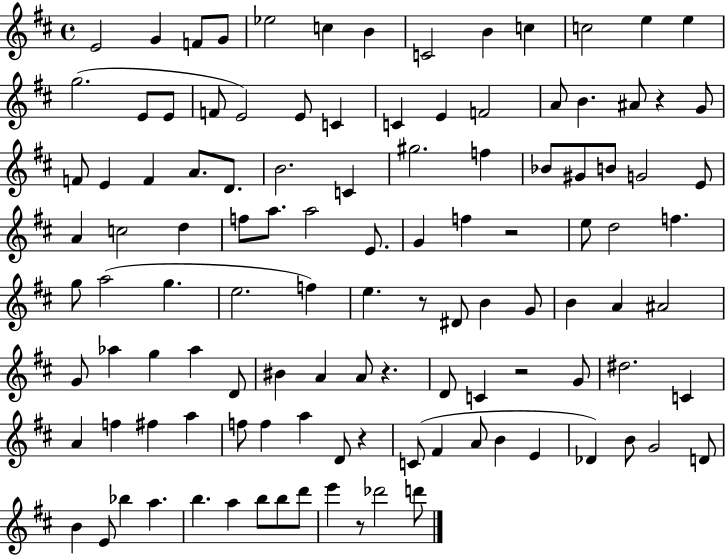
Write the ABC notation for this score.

X:1
T:
M:C
L:1/8
K:D
E4 G2 =F G | _e4 =c2 B2 | =C4 B2 =c2 | =c4 e2 e2 |
(g6 E E | =F E4) E =C2 | =C2 E2 =F4 | A B3 ^A z2 G |
=F E2 =F2 A3/2 D3/2 | B6 =C2 | ^g6 =f2 | _B ^G =B =G4 E |
A2 =c4 d2 | =f a3/2 a4 E3/2 | G2 =f2 z4 | e d4 =f3 |
g (a4 g3 | e6 =f2) | e3 z ^D B2 G | B2 A2 ^A4 |
G _a2 g2 _a2 D | ^B2 A2 A z3 | D =C2 z4 G | ^d6 =C2 |
A2 =f2 ^f2 a2 | =f =f2 a2 D z2 | (=C F2 A B2 E2 | _D2) B G4 =D |
B2 E _b2 a3 | b3 a2 b b d' | e'2 z _d'4 =d' |]